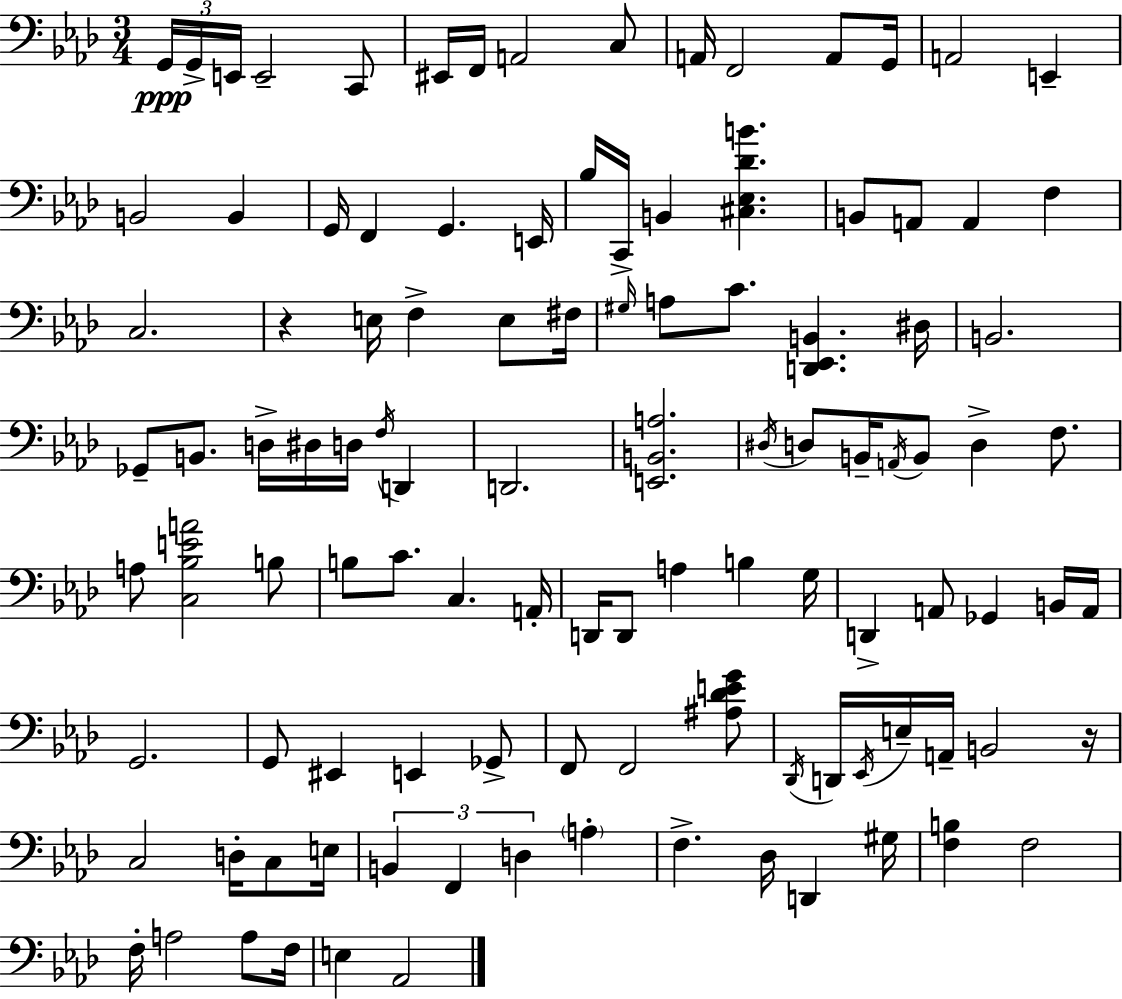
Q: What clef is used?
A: bass